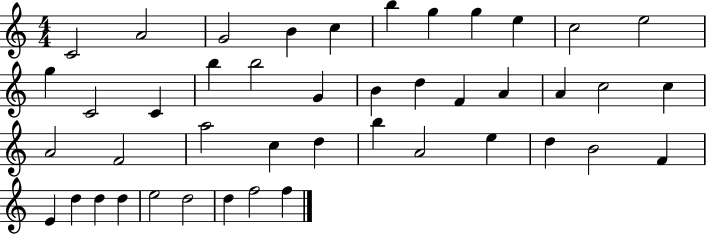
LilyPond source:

{
  \clef treble
  \numericTimeSignature
  \time 4/4
  \key c \major
  c'2 a'2 | g'2 b'4 c''4 | b''4 g''4 g''4 e''4 | c''2 e''2 | \break g''4 c'2 c'4 | b''4 b''2 g'4 | b'4 d''4 f'4 a'4 | a'4 c''2 c''4 | \break a'2 f'2 | a''2 c''4 d''4 | b''4 a'2 e''4 | d''4 b'2 f'4 | \break e'4 d''4 d''4 d''4 | e''2 d''2 | d''4 f''2 f''4 | \bar "|."
}